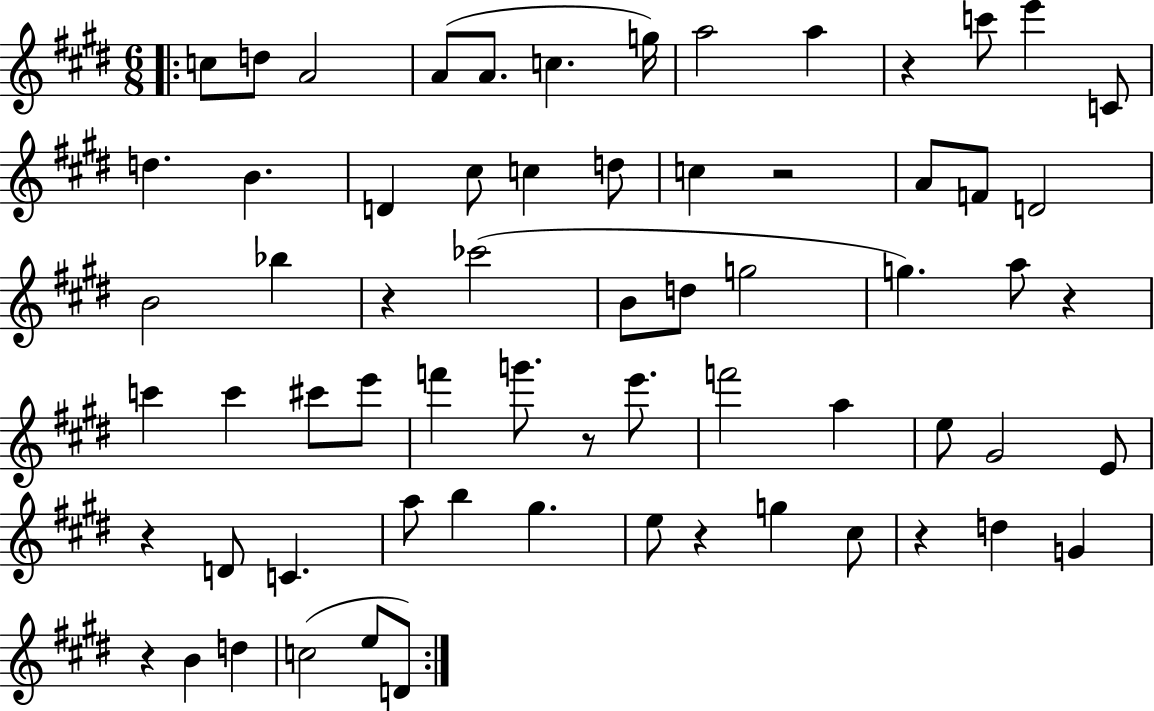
C5/e D5/e A4/h A4/e A4/e. C5/q. G5/s A5/h A5/q R/q C6/e E6/q C4/e D5/q. B4/q. D4/q C#5/e C5/q D5/e C5/q R/h A4/e F4/e D4/h B4/h Bb5/q R/q Cb6/h B4/e D5/e G5/h G5/q. A5/e R/q C6/q C6/q C#6/e E6/e F6/q G6/e. R/e E6/e. F6/h A5/q E5/e G#4/h E4/e R/q D4/e C4/q. A5/e B5/q G#5/q. E5/e R/q G5/q C#5/e R/q D5/q G4/q R/q B4/q D5/q C5/h E5/e D4/e